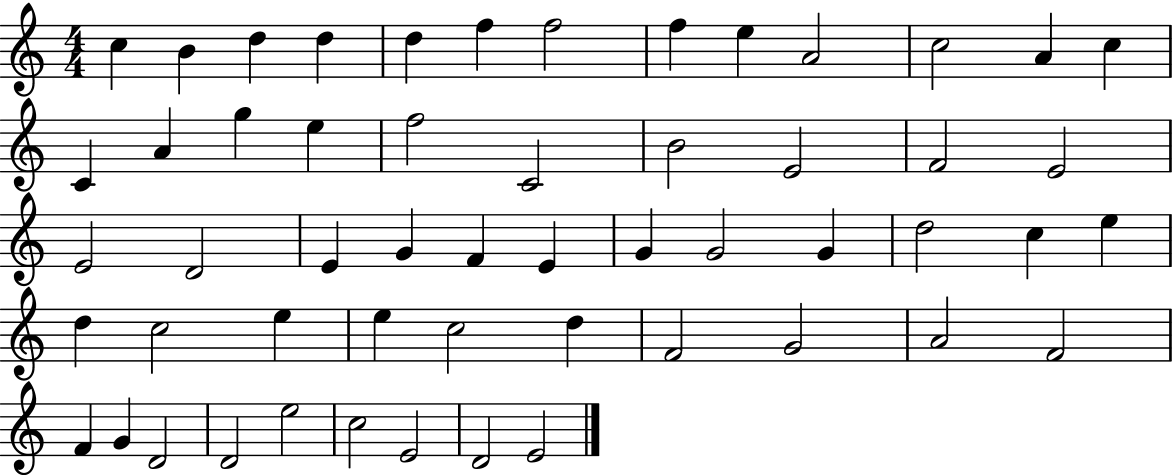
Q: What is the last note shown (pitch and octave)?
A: E4